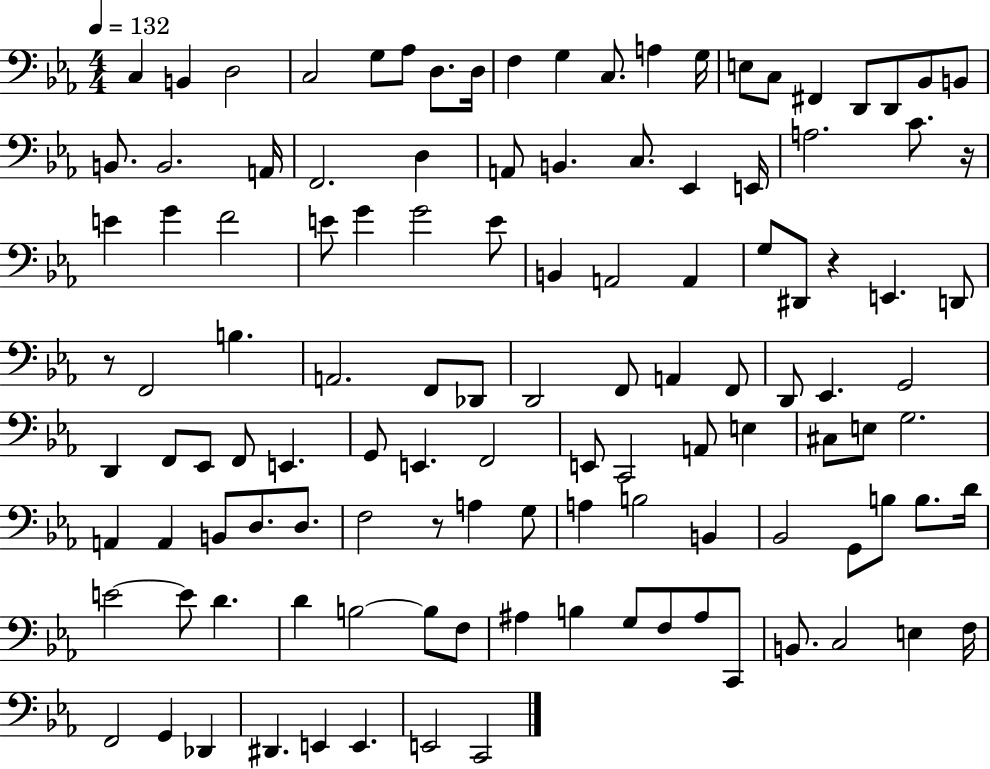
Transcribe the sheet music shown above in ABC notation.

X:1
T:
M:4/4
L:1/8
Q:1/4=132
K:Eb clef=bass
C,2 =B,,2 D,4 | C,4 G, A, D,3/2 D,/2 | F,2 G,2 C,3/2 =A,2 G,/2 | =E, C, ^F,,2 D,, D,, B,, =B,, |
=B,,3/2 =B,,6 =A,,/2 | F,,6 D,2 | =A,, =B,,3 C,3/2 E,,2 =E,,/2 | =A,6 C3/2 z/2 |
=E2 G2 F4 | =E G2 G4 =E | =B,,2 =A,,4 =A,,2 | G, ^D,, z2 =E,,3 =D,, |
z F,,4 =B,3 | =A,,6 F,, _D,, | D,,4 F,, =A,,2 F,, | D,, E,,3 G,,4 |
D,,2 F,, E,, F,, =E,,3 | G,, =E,,3 F,,4 | =E,, C,,4 =A,, =E,2 | ^C, =E, G,6 |
=A,,2 =A,,2 =B,, D,3/2 D,3/2 | F,4 z =A,2 G, | =A,2 =B,4 =B,,2 | B,,4 G,, =B, =B,3/2 D/2 |
=E4- =E D3 | D2 =B,4- =B, F, | ^A,2 =B,2 G, F, ^A, C,, | =B,,3/2 C,4 =E,2 F,/2 |
F,,4 G,,2 _D,,2 | ^D,,3 =E,,2 =E,,3 | =E,,4 C,,4 |]